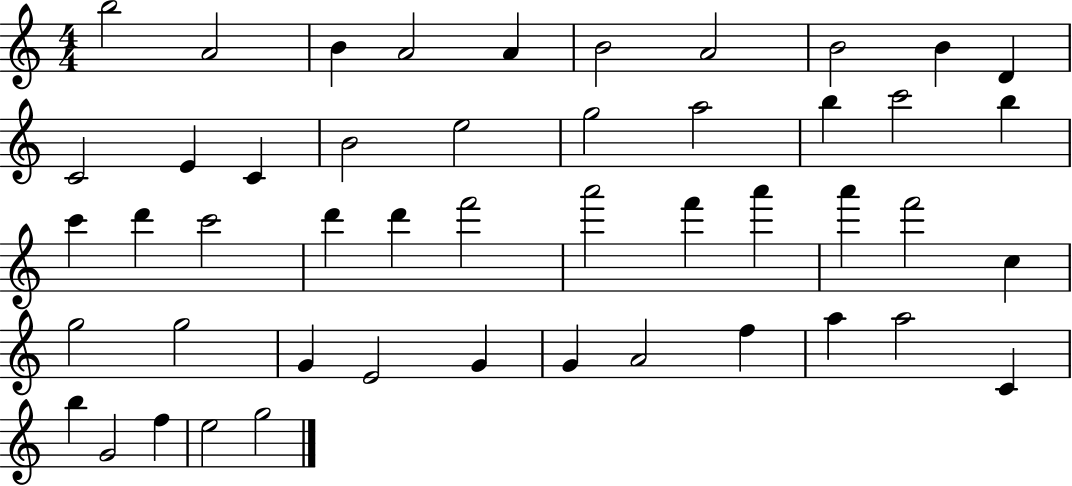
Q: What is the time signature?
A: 4/4